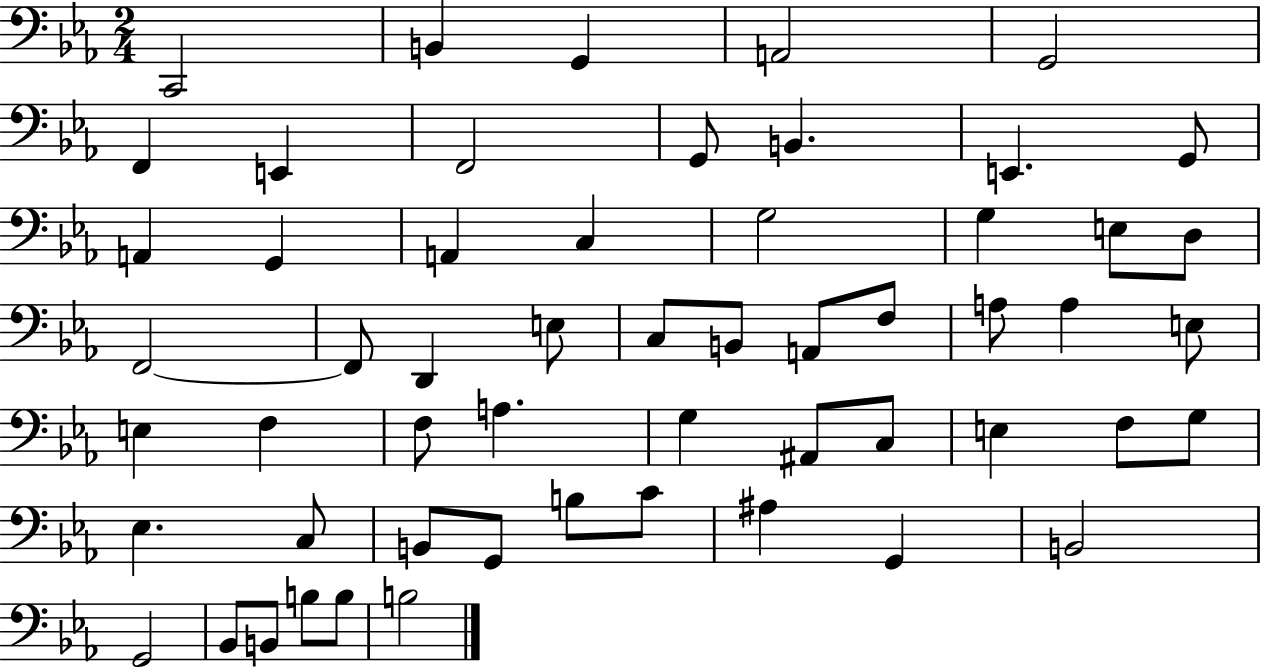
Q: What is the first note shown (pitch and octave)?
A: C2